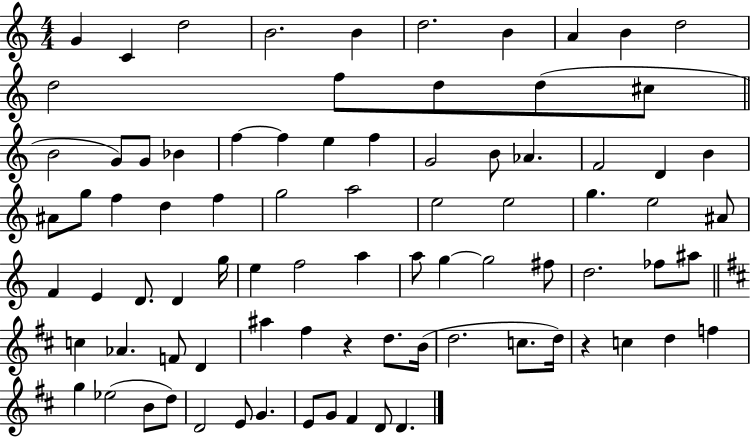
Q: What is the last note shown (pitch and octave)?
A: D4